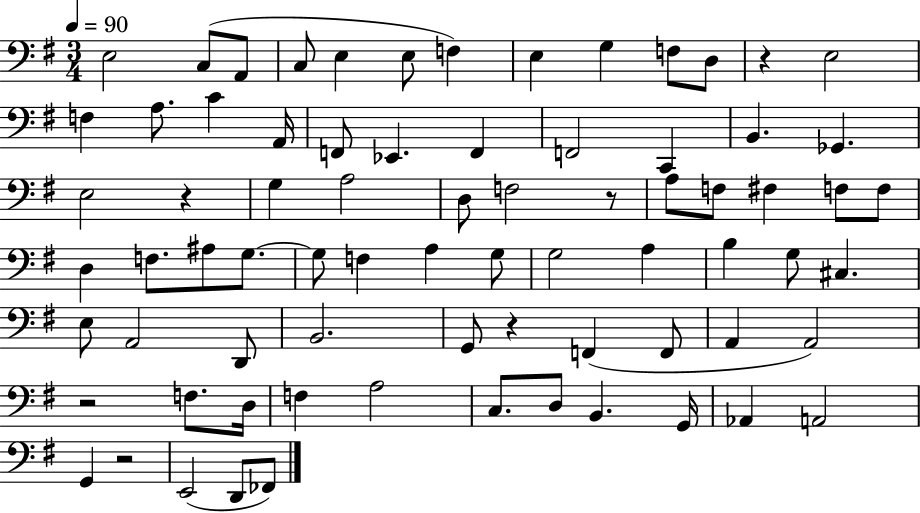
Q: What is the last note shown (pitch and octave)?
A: Fb2